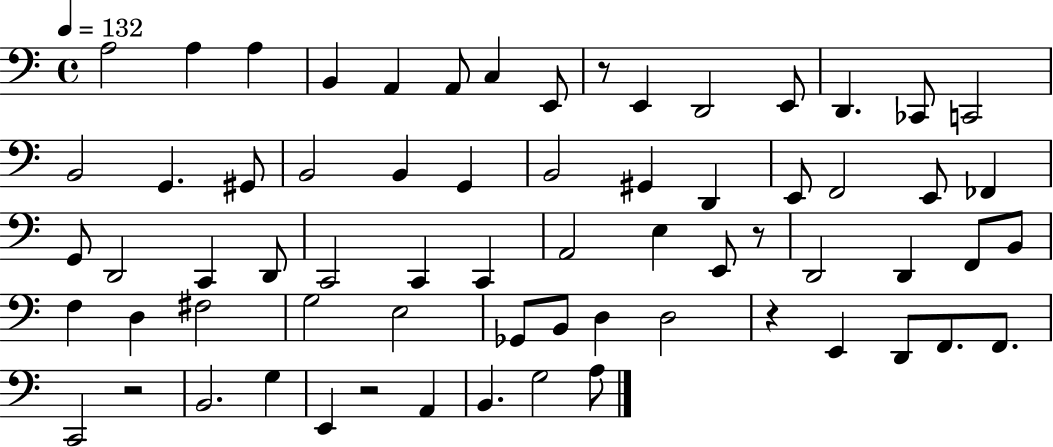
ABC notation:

X:1
T:
M:C
L:1/8
Q:1/4=132
K:C clef=bass
A,4 A,2 A,2 | B,,2 A,,2 A,, C,2 E,, | z E,,2 D,,4 E,, | D,,3 _C,, =C,,4 |
B,,4 G,,3 ^G,, | B,,4 B,,2 G,,2 | B,,4 ^G,,2 D,,2 | E,, F,,4 E,, _F,,2 |
G,, D,,4 C,,2 D,, | C,,4 C,,2 C,,2 | A,,4 E,2 E,, z | D,,4 D,,2 F,, B,, |
F,2 D,2 ^F,4 | G,4 E,4 | _G,, B,, D,2 D,4 | z2 E,,2 D,, F,,3/2 F,,3/2 |
C,,4 z4 | B,,6 G,2 | E,,2 z4 A,,2 | B,,3 G,4 A, |]